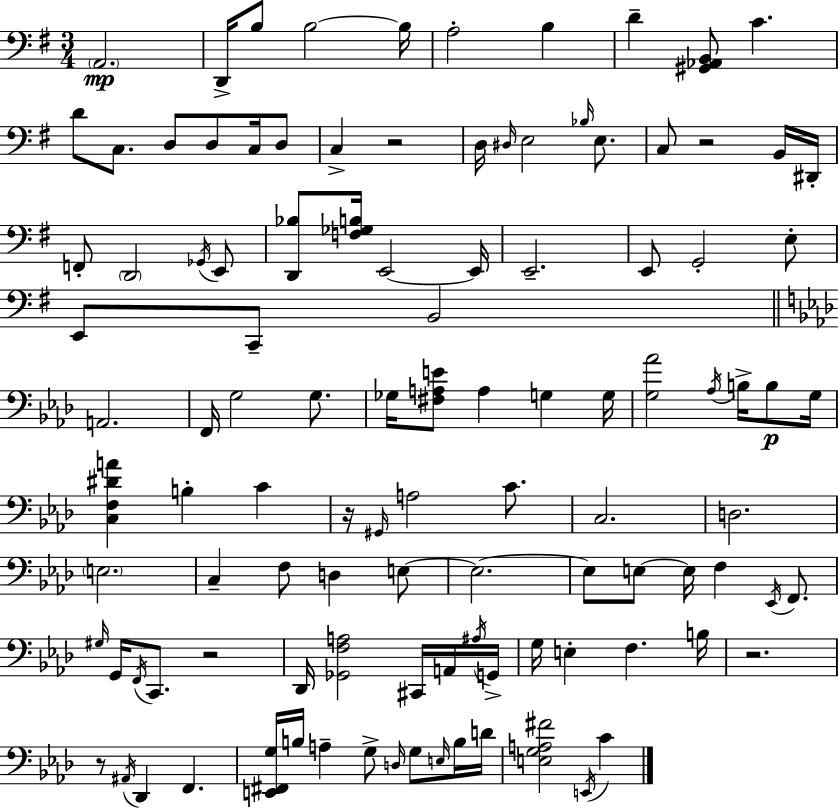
A2/h. D2/s B3/e B3/h B3/s A3/h B3/q D4/q [G#2,Ab2,B2]/e C4/q. D4/e C3/e. D3/e D3/e C3/s D3/e C3/q R/h D3/s {D#3/s} E3/h {Bb3/s} E3/e. C3/e R/h B2/s D#2/s F2/e D2/h {Gb2/s} E2/e [D2,Bb3]/e [F3,Gb3,B3]/s E2/h E2/s E2/h. E2/e G2/h E3/e E2/e C2/e B2/h A2/h. F2/s G3/h G3/e. Gb3/s [F#3,A3,E4]/e A3/q G3/q G3/s [G3,Ab4]/h {Ab3/s} B3/s B3/e G3/s [C3,F3,D#4,A4]/q B3/q C4/q R/s {G#2/s} A3/h C4/e. C3/h. D3/h. E3/h. C3/q F3/e D3/q E3/e E3/h. E3/e E3/e E3/s F3/q {Eb2/s} F2/e. {G#3/s} G2/s {F2/s} C2/e. R/h Db2/s [Gb2,F3,A3]/h C#2/s A2/s {A#3/s} G2/s G3/s E3/q F3/q. B3/s R/h. R/e {A#2/s} Db2/q F2/q. [E2,F#2,G3]/s B3/s A3/q G3/e {D3/s} G3/e {E3/s} B3/s D4/s [E3,G3,A3,F#4]/h {E2/s} C4/q